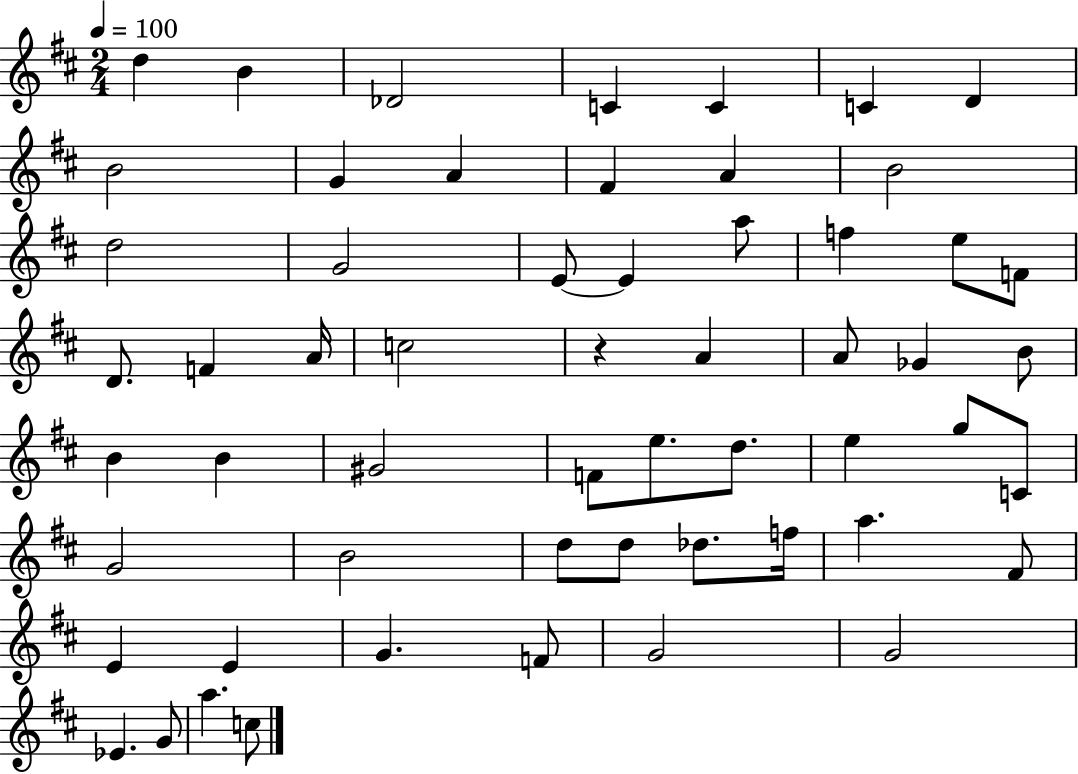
{
  \clef treble
  \numericTimeSignature
  \time 2/4
  \key d \major
  \tempo 4 = 100
  d''4 b'4 | des'2 | c'4 c'4 | c'4 d'4 | \break b'2 | g'4 a'4 | fis'4 a'4 | b'2 | \break d''2 | g'2 | e'8~ e'4 a''8 | f''4 e''8 f'8 | \break d'8. f'4 a'16 | c''2 | r4 a'4 | a'8 ges'4 b'8 | \break b'4 b'4 | gis'2 | f'8 e''8. d''8. | e''4 g''8 c'8 | \break g'2 | b'2 | d''8 d''8 des''8. f''16 | a''4. fis'8 | \break e'4 e'4 | g'4. f'8 | g'2 | g'2 | \break ees'4. g'8 | a''4. c''8 | \bar "|."
}